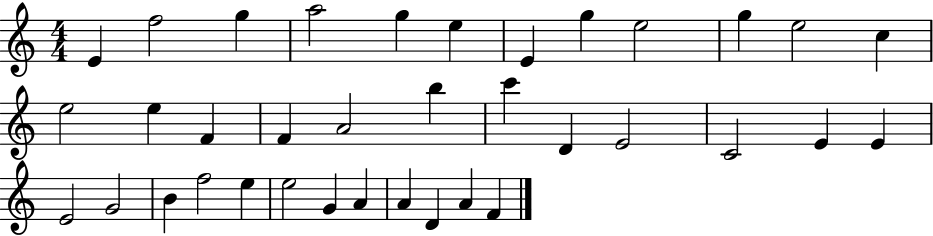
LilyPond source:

{
  \clef treble
  \numericTimeSignature
  \time 4/4
  \key c \major
  e'4 f''2 g''4 | a''2 g''4 e''4 | e'4 g''4 e''2 | g''4 e''2 c''4 | \break e''2 e''4 f'4 | f'4 a'2 b''4 | c'''4 d'4 e'2 | c'2 e'4 e'4 | \break e'2 g'2 | b'4 f''2 e''4 | e''2 g'4 a'4 | a'4 d'4 a'4 f'4 | \break \bar "|."
}